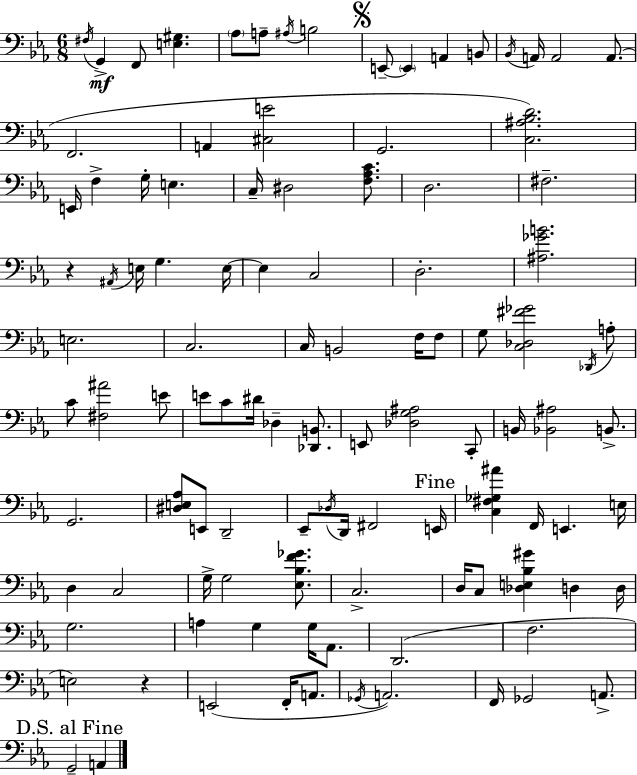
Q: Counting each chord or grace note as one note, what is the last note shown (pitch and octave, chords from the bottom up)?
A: A2